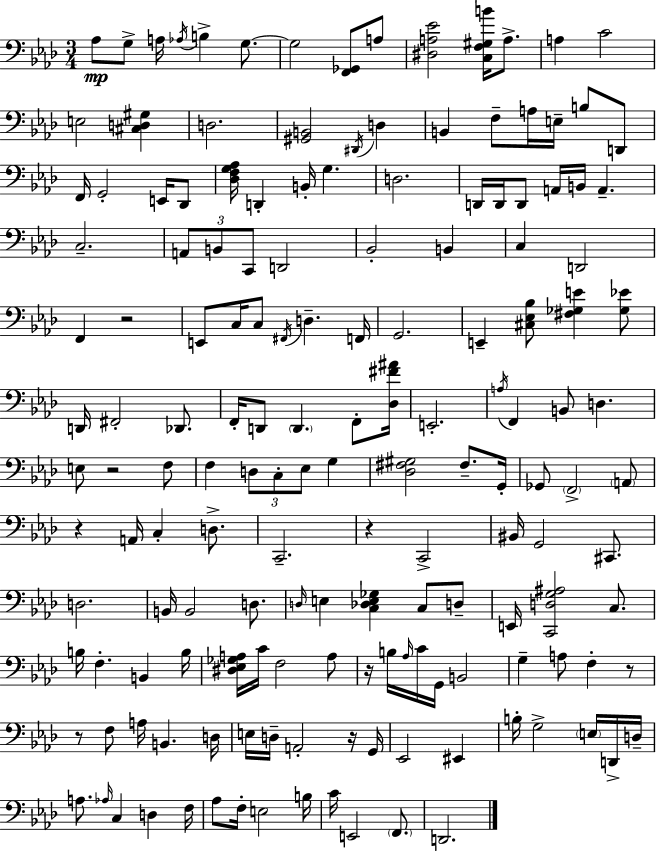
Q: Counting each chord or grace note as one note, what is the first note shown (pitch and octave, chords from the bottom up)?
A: Ab3